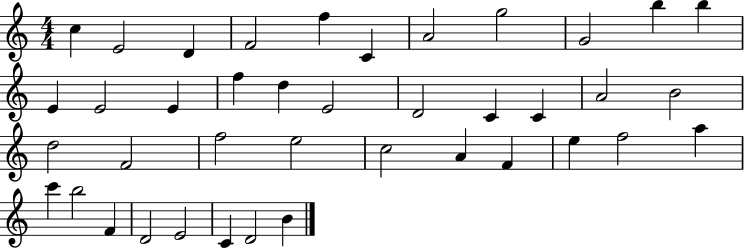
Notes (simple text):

C5/q E4/h D4/q F4/h F5/q C4/q A4/h G5/h G4/h B5/q B5/q E4/q E4/h E4/q F5/q D5/q E4/h D4/h C4/q C4/q A4/h B4/h D5/h F4/h F5/h E5/h C5/h A4/q F4/q E5/q F5/h A5/q C6/q B5/h F4/q D4/h E4/h C4/q D4/h B4/q